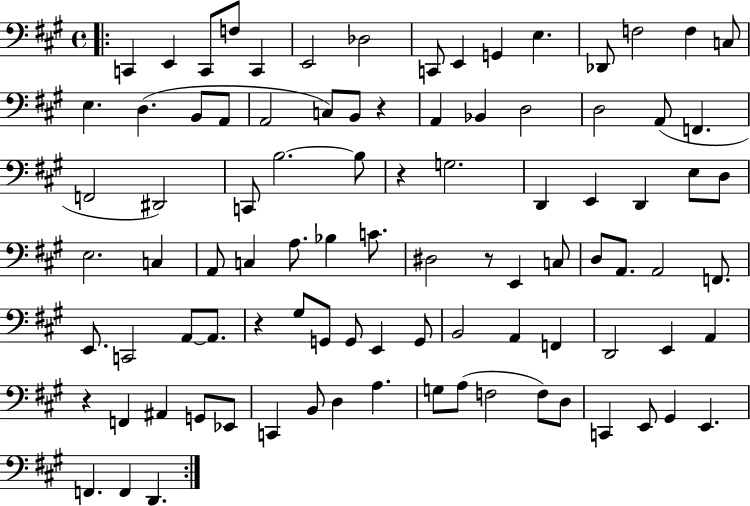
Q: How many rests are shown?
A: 5